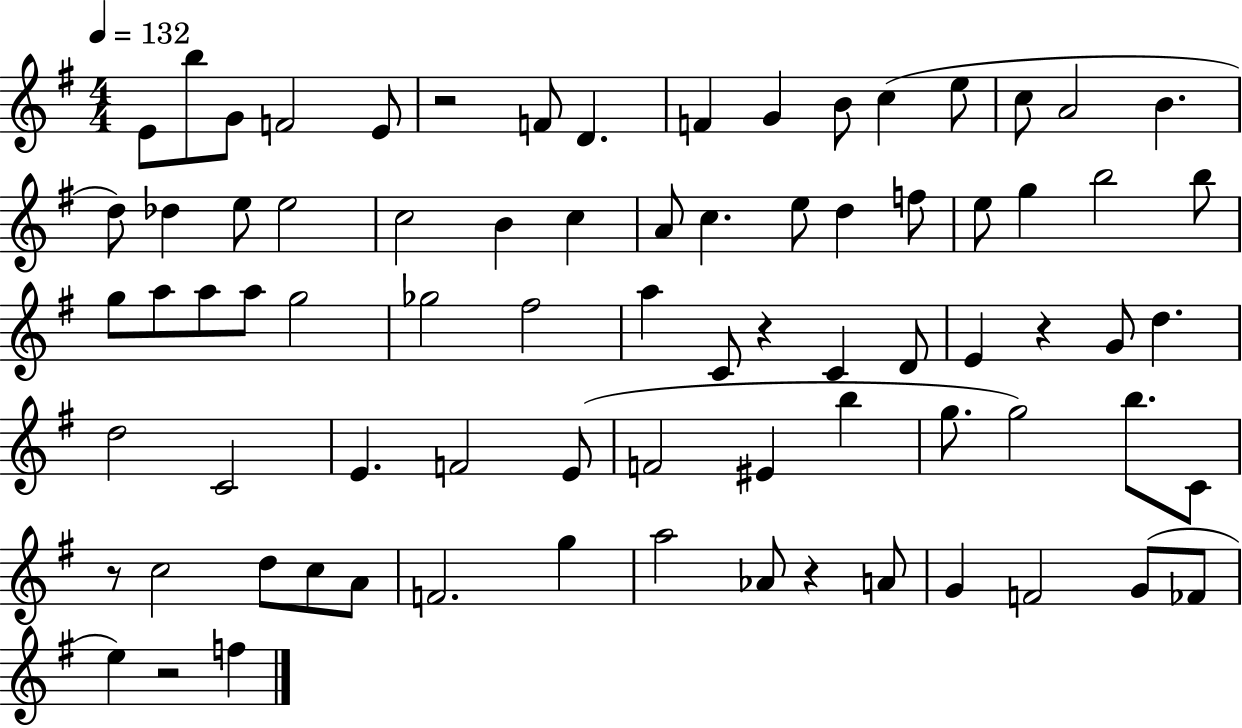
X:1
T:
M:4/4
L:1/8
Q:1/4=132
K:G
E b G =F4 E | z4 =F D3 | =F2 G2 B (c2 e | c A4 B3 |
d) _d2 e e4 | c4 B2 c2 | A c3 e d2 =f | e g2 b4 b |
g a a a g4 | _g4 f4 | a2 C z2 C2 D | E2 z2 G d3 |
d4 C4 | E3 =F4 (E | =F4 ^E2 b2 | g3/2 g4) b3/2 C |
z c4 d c A | =F6 g2 | a4 _A z2 =A | G2 =F4 (G _F |
e2) z4 =f2 |]